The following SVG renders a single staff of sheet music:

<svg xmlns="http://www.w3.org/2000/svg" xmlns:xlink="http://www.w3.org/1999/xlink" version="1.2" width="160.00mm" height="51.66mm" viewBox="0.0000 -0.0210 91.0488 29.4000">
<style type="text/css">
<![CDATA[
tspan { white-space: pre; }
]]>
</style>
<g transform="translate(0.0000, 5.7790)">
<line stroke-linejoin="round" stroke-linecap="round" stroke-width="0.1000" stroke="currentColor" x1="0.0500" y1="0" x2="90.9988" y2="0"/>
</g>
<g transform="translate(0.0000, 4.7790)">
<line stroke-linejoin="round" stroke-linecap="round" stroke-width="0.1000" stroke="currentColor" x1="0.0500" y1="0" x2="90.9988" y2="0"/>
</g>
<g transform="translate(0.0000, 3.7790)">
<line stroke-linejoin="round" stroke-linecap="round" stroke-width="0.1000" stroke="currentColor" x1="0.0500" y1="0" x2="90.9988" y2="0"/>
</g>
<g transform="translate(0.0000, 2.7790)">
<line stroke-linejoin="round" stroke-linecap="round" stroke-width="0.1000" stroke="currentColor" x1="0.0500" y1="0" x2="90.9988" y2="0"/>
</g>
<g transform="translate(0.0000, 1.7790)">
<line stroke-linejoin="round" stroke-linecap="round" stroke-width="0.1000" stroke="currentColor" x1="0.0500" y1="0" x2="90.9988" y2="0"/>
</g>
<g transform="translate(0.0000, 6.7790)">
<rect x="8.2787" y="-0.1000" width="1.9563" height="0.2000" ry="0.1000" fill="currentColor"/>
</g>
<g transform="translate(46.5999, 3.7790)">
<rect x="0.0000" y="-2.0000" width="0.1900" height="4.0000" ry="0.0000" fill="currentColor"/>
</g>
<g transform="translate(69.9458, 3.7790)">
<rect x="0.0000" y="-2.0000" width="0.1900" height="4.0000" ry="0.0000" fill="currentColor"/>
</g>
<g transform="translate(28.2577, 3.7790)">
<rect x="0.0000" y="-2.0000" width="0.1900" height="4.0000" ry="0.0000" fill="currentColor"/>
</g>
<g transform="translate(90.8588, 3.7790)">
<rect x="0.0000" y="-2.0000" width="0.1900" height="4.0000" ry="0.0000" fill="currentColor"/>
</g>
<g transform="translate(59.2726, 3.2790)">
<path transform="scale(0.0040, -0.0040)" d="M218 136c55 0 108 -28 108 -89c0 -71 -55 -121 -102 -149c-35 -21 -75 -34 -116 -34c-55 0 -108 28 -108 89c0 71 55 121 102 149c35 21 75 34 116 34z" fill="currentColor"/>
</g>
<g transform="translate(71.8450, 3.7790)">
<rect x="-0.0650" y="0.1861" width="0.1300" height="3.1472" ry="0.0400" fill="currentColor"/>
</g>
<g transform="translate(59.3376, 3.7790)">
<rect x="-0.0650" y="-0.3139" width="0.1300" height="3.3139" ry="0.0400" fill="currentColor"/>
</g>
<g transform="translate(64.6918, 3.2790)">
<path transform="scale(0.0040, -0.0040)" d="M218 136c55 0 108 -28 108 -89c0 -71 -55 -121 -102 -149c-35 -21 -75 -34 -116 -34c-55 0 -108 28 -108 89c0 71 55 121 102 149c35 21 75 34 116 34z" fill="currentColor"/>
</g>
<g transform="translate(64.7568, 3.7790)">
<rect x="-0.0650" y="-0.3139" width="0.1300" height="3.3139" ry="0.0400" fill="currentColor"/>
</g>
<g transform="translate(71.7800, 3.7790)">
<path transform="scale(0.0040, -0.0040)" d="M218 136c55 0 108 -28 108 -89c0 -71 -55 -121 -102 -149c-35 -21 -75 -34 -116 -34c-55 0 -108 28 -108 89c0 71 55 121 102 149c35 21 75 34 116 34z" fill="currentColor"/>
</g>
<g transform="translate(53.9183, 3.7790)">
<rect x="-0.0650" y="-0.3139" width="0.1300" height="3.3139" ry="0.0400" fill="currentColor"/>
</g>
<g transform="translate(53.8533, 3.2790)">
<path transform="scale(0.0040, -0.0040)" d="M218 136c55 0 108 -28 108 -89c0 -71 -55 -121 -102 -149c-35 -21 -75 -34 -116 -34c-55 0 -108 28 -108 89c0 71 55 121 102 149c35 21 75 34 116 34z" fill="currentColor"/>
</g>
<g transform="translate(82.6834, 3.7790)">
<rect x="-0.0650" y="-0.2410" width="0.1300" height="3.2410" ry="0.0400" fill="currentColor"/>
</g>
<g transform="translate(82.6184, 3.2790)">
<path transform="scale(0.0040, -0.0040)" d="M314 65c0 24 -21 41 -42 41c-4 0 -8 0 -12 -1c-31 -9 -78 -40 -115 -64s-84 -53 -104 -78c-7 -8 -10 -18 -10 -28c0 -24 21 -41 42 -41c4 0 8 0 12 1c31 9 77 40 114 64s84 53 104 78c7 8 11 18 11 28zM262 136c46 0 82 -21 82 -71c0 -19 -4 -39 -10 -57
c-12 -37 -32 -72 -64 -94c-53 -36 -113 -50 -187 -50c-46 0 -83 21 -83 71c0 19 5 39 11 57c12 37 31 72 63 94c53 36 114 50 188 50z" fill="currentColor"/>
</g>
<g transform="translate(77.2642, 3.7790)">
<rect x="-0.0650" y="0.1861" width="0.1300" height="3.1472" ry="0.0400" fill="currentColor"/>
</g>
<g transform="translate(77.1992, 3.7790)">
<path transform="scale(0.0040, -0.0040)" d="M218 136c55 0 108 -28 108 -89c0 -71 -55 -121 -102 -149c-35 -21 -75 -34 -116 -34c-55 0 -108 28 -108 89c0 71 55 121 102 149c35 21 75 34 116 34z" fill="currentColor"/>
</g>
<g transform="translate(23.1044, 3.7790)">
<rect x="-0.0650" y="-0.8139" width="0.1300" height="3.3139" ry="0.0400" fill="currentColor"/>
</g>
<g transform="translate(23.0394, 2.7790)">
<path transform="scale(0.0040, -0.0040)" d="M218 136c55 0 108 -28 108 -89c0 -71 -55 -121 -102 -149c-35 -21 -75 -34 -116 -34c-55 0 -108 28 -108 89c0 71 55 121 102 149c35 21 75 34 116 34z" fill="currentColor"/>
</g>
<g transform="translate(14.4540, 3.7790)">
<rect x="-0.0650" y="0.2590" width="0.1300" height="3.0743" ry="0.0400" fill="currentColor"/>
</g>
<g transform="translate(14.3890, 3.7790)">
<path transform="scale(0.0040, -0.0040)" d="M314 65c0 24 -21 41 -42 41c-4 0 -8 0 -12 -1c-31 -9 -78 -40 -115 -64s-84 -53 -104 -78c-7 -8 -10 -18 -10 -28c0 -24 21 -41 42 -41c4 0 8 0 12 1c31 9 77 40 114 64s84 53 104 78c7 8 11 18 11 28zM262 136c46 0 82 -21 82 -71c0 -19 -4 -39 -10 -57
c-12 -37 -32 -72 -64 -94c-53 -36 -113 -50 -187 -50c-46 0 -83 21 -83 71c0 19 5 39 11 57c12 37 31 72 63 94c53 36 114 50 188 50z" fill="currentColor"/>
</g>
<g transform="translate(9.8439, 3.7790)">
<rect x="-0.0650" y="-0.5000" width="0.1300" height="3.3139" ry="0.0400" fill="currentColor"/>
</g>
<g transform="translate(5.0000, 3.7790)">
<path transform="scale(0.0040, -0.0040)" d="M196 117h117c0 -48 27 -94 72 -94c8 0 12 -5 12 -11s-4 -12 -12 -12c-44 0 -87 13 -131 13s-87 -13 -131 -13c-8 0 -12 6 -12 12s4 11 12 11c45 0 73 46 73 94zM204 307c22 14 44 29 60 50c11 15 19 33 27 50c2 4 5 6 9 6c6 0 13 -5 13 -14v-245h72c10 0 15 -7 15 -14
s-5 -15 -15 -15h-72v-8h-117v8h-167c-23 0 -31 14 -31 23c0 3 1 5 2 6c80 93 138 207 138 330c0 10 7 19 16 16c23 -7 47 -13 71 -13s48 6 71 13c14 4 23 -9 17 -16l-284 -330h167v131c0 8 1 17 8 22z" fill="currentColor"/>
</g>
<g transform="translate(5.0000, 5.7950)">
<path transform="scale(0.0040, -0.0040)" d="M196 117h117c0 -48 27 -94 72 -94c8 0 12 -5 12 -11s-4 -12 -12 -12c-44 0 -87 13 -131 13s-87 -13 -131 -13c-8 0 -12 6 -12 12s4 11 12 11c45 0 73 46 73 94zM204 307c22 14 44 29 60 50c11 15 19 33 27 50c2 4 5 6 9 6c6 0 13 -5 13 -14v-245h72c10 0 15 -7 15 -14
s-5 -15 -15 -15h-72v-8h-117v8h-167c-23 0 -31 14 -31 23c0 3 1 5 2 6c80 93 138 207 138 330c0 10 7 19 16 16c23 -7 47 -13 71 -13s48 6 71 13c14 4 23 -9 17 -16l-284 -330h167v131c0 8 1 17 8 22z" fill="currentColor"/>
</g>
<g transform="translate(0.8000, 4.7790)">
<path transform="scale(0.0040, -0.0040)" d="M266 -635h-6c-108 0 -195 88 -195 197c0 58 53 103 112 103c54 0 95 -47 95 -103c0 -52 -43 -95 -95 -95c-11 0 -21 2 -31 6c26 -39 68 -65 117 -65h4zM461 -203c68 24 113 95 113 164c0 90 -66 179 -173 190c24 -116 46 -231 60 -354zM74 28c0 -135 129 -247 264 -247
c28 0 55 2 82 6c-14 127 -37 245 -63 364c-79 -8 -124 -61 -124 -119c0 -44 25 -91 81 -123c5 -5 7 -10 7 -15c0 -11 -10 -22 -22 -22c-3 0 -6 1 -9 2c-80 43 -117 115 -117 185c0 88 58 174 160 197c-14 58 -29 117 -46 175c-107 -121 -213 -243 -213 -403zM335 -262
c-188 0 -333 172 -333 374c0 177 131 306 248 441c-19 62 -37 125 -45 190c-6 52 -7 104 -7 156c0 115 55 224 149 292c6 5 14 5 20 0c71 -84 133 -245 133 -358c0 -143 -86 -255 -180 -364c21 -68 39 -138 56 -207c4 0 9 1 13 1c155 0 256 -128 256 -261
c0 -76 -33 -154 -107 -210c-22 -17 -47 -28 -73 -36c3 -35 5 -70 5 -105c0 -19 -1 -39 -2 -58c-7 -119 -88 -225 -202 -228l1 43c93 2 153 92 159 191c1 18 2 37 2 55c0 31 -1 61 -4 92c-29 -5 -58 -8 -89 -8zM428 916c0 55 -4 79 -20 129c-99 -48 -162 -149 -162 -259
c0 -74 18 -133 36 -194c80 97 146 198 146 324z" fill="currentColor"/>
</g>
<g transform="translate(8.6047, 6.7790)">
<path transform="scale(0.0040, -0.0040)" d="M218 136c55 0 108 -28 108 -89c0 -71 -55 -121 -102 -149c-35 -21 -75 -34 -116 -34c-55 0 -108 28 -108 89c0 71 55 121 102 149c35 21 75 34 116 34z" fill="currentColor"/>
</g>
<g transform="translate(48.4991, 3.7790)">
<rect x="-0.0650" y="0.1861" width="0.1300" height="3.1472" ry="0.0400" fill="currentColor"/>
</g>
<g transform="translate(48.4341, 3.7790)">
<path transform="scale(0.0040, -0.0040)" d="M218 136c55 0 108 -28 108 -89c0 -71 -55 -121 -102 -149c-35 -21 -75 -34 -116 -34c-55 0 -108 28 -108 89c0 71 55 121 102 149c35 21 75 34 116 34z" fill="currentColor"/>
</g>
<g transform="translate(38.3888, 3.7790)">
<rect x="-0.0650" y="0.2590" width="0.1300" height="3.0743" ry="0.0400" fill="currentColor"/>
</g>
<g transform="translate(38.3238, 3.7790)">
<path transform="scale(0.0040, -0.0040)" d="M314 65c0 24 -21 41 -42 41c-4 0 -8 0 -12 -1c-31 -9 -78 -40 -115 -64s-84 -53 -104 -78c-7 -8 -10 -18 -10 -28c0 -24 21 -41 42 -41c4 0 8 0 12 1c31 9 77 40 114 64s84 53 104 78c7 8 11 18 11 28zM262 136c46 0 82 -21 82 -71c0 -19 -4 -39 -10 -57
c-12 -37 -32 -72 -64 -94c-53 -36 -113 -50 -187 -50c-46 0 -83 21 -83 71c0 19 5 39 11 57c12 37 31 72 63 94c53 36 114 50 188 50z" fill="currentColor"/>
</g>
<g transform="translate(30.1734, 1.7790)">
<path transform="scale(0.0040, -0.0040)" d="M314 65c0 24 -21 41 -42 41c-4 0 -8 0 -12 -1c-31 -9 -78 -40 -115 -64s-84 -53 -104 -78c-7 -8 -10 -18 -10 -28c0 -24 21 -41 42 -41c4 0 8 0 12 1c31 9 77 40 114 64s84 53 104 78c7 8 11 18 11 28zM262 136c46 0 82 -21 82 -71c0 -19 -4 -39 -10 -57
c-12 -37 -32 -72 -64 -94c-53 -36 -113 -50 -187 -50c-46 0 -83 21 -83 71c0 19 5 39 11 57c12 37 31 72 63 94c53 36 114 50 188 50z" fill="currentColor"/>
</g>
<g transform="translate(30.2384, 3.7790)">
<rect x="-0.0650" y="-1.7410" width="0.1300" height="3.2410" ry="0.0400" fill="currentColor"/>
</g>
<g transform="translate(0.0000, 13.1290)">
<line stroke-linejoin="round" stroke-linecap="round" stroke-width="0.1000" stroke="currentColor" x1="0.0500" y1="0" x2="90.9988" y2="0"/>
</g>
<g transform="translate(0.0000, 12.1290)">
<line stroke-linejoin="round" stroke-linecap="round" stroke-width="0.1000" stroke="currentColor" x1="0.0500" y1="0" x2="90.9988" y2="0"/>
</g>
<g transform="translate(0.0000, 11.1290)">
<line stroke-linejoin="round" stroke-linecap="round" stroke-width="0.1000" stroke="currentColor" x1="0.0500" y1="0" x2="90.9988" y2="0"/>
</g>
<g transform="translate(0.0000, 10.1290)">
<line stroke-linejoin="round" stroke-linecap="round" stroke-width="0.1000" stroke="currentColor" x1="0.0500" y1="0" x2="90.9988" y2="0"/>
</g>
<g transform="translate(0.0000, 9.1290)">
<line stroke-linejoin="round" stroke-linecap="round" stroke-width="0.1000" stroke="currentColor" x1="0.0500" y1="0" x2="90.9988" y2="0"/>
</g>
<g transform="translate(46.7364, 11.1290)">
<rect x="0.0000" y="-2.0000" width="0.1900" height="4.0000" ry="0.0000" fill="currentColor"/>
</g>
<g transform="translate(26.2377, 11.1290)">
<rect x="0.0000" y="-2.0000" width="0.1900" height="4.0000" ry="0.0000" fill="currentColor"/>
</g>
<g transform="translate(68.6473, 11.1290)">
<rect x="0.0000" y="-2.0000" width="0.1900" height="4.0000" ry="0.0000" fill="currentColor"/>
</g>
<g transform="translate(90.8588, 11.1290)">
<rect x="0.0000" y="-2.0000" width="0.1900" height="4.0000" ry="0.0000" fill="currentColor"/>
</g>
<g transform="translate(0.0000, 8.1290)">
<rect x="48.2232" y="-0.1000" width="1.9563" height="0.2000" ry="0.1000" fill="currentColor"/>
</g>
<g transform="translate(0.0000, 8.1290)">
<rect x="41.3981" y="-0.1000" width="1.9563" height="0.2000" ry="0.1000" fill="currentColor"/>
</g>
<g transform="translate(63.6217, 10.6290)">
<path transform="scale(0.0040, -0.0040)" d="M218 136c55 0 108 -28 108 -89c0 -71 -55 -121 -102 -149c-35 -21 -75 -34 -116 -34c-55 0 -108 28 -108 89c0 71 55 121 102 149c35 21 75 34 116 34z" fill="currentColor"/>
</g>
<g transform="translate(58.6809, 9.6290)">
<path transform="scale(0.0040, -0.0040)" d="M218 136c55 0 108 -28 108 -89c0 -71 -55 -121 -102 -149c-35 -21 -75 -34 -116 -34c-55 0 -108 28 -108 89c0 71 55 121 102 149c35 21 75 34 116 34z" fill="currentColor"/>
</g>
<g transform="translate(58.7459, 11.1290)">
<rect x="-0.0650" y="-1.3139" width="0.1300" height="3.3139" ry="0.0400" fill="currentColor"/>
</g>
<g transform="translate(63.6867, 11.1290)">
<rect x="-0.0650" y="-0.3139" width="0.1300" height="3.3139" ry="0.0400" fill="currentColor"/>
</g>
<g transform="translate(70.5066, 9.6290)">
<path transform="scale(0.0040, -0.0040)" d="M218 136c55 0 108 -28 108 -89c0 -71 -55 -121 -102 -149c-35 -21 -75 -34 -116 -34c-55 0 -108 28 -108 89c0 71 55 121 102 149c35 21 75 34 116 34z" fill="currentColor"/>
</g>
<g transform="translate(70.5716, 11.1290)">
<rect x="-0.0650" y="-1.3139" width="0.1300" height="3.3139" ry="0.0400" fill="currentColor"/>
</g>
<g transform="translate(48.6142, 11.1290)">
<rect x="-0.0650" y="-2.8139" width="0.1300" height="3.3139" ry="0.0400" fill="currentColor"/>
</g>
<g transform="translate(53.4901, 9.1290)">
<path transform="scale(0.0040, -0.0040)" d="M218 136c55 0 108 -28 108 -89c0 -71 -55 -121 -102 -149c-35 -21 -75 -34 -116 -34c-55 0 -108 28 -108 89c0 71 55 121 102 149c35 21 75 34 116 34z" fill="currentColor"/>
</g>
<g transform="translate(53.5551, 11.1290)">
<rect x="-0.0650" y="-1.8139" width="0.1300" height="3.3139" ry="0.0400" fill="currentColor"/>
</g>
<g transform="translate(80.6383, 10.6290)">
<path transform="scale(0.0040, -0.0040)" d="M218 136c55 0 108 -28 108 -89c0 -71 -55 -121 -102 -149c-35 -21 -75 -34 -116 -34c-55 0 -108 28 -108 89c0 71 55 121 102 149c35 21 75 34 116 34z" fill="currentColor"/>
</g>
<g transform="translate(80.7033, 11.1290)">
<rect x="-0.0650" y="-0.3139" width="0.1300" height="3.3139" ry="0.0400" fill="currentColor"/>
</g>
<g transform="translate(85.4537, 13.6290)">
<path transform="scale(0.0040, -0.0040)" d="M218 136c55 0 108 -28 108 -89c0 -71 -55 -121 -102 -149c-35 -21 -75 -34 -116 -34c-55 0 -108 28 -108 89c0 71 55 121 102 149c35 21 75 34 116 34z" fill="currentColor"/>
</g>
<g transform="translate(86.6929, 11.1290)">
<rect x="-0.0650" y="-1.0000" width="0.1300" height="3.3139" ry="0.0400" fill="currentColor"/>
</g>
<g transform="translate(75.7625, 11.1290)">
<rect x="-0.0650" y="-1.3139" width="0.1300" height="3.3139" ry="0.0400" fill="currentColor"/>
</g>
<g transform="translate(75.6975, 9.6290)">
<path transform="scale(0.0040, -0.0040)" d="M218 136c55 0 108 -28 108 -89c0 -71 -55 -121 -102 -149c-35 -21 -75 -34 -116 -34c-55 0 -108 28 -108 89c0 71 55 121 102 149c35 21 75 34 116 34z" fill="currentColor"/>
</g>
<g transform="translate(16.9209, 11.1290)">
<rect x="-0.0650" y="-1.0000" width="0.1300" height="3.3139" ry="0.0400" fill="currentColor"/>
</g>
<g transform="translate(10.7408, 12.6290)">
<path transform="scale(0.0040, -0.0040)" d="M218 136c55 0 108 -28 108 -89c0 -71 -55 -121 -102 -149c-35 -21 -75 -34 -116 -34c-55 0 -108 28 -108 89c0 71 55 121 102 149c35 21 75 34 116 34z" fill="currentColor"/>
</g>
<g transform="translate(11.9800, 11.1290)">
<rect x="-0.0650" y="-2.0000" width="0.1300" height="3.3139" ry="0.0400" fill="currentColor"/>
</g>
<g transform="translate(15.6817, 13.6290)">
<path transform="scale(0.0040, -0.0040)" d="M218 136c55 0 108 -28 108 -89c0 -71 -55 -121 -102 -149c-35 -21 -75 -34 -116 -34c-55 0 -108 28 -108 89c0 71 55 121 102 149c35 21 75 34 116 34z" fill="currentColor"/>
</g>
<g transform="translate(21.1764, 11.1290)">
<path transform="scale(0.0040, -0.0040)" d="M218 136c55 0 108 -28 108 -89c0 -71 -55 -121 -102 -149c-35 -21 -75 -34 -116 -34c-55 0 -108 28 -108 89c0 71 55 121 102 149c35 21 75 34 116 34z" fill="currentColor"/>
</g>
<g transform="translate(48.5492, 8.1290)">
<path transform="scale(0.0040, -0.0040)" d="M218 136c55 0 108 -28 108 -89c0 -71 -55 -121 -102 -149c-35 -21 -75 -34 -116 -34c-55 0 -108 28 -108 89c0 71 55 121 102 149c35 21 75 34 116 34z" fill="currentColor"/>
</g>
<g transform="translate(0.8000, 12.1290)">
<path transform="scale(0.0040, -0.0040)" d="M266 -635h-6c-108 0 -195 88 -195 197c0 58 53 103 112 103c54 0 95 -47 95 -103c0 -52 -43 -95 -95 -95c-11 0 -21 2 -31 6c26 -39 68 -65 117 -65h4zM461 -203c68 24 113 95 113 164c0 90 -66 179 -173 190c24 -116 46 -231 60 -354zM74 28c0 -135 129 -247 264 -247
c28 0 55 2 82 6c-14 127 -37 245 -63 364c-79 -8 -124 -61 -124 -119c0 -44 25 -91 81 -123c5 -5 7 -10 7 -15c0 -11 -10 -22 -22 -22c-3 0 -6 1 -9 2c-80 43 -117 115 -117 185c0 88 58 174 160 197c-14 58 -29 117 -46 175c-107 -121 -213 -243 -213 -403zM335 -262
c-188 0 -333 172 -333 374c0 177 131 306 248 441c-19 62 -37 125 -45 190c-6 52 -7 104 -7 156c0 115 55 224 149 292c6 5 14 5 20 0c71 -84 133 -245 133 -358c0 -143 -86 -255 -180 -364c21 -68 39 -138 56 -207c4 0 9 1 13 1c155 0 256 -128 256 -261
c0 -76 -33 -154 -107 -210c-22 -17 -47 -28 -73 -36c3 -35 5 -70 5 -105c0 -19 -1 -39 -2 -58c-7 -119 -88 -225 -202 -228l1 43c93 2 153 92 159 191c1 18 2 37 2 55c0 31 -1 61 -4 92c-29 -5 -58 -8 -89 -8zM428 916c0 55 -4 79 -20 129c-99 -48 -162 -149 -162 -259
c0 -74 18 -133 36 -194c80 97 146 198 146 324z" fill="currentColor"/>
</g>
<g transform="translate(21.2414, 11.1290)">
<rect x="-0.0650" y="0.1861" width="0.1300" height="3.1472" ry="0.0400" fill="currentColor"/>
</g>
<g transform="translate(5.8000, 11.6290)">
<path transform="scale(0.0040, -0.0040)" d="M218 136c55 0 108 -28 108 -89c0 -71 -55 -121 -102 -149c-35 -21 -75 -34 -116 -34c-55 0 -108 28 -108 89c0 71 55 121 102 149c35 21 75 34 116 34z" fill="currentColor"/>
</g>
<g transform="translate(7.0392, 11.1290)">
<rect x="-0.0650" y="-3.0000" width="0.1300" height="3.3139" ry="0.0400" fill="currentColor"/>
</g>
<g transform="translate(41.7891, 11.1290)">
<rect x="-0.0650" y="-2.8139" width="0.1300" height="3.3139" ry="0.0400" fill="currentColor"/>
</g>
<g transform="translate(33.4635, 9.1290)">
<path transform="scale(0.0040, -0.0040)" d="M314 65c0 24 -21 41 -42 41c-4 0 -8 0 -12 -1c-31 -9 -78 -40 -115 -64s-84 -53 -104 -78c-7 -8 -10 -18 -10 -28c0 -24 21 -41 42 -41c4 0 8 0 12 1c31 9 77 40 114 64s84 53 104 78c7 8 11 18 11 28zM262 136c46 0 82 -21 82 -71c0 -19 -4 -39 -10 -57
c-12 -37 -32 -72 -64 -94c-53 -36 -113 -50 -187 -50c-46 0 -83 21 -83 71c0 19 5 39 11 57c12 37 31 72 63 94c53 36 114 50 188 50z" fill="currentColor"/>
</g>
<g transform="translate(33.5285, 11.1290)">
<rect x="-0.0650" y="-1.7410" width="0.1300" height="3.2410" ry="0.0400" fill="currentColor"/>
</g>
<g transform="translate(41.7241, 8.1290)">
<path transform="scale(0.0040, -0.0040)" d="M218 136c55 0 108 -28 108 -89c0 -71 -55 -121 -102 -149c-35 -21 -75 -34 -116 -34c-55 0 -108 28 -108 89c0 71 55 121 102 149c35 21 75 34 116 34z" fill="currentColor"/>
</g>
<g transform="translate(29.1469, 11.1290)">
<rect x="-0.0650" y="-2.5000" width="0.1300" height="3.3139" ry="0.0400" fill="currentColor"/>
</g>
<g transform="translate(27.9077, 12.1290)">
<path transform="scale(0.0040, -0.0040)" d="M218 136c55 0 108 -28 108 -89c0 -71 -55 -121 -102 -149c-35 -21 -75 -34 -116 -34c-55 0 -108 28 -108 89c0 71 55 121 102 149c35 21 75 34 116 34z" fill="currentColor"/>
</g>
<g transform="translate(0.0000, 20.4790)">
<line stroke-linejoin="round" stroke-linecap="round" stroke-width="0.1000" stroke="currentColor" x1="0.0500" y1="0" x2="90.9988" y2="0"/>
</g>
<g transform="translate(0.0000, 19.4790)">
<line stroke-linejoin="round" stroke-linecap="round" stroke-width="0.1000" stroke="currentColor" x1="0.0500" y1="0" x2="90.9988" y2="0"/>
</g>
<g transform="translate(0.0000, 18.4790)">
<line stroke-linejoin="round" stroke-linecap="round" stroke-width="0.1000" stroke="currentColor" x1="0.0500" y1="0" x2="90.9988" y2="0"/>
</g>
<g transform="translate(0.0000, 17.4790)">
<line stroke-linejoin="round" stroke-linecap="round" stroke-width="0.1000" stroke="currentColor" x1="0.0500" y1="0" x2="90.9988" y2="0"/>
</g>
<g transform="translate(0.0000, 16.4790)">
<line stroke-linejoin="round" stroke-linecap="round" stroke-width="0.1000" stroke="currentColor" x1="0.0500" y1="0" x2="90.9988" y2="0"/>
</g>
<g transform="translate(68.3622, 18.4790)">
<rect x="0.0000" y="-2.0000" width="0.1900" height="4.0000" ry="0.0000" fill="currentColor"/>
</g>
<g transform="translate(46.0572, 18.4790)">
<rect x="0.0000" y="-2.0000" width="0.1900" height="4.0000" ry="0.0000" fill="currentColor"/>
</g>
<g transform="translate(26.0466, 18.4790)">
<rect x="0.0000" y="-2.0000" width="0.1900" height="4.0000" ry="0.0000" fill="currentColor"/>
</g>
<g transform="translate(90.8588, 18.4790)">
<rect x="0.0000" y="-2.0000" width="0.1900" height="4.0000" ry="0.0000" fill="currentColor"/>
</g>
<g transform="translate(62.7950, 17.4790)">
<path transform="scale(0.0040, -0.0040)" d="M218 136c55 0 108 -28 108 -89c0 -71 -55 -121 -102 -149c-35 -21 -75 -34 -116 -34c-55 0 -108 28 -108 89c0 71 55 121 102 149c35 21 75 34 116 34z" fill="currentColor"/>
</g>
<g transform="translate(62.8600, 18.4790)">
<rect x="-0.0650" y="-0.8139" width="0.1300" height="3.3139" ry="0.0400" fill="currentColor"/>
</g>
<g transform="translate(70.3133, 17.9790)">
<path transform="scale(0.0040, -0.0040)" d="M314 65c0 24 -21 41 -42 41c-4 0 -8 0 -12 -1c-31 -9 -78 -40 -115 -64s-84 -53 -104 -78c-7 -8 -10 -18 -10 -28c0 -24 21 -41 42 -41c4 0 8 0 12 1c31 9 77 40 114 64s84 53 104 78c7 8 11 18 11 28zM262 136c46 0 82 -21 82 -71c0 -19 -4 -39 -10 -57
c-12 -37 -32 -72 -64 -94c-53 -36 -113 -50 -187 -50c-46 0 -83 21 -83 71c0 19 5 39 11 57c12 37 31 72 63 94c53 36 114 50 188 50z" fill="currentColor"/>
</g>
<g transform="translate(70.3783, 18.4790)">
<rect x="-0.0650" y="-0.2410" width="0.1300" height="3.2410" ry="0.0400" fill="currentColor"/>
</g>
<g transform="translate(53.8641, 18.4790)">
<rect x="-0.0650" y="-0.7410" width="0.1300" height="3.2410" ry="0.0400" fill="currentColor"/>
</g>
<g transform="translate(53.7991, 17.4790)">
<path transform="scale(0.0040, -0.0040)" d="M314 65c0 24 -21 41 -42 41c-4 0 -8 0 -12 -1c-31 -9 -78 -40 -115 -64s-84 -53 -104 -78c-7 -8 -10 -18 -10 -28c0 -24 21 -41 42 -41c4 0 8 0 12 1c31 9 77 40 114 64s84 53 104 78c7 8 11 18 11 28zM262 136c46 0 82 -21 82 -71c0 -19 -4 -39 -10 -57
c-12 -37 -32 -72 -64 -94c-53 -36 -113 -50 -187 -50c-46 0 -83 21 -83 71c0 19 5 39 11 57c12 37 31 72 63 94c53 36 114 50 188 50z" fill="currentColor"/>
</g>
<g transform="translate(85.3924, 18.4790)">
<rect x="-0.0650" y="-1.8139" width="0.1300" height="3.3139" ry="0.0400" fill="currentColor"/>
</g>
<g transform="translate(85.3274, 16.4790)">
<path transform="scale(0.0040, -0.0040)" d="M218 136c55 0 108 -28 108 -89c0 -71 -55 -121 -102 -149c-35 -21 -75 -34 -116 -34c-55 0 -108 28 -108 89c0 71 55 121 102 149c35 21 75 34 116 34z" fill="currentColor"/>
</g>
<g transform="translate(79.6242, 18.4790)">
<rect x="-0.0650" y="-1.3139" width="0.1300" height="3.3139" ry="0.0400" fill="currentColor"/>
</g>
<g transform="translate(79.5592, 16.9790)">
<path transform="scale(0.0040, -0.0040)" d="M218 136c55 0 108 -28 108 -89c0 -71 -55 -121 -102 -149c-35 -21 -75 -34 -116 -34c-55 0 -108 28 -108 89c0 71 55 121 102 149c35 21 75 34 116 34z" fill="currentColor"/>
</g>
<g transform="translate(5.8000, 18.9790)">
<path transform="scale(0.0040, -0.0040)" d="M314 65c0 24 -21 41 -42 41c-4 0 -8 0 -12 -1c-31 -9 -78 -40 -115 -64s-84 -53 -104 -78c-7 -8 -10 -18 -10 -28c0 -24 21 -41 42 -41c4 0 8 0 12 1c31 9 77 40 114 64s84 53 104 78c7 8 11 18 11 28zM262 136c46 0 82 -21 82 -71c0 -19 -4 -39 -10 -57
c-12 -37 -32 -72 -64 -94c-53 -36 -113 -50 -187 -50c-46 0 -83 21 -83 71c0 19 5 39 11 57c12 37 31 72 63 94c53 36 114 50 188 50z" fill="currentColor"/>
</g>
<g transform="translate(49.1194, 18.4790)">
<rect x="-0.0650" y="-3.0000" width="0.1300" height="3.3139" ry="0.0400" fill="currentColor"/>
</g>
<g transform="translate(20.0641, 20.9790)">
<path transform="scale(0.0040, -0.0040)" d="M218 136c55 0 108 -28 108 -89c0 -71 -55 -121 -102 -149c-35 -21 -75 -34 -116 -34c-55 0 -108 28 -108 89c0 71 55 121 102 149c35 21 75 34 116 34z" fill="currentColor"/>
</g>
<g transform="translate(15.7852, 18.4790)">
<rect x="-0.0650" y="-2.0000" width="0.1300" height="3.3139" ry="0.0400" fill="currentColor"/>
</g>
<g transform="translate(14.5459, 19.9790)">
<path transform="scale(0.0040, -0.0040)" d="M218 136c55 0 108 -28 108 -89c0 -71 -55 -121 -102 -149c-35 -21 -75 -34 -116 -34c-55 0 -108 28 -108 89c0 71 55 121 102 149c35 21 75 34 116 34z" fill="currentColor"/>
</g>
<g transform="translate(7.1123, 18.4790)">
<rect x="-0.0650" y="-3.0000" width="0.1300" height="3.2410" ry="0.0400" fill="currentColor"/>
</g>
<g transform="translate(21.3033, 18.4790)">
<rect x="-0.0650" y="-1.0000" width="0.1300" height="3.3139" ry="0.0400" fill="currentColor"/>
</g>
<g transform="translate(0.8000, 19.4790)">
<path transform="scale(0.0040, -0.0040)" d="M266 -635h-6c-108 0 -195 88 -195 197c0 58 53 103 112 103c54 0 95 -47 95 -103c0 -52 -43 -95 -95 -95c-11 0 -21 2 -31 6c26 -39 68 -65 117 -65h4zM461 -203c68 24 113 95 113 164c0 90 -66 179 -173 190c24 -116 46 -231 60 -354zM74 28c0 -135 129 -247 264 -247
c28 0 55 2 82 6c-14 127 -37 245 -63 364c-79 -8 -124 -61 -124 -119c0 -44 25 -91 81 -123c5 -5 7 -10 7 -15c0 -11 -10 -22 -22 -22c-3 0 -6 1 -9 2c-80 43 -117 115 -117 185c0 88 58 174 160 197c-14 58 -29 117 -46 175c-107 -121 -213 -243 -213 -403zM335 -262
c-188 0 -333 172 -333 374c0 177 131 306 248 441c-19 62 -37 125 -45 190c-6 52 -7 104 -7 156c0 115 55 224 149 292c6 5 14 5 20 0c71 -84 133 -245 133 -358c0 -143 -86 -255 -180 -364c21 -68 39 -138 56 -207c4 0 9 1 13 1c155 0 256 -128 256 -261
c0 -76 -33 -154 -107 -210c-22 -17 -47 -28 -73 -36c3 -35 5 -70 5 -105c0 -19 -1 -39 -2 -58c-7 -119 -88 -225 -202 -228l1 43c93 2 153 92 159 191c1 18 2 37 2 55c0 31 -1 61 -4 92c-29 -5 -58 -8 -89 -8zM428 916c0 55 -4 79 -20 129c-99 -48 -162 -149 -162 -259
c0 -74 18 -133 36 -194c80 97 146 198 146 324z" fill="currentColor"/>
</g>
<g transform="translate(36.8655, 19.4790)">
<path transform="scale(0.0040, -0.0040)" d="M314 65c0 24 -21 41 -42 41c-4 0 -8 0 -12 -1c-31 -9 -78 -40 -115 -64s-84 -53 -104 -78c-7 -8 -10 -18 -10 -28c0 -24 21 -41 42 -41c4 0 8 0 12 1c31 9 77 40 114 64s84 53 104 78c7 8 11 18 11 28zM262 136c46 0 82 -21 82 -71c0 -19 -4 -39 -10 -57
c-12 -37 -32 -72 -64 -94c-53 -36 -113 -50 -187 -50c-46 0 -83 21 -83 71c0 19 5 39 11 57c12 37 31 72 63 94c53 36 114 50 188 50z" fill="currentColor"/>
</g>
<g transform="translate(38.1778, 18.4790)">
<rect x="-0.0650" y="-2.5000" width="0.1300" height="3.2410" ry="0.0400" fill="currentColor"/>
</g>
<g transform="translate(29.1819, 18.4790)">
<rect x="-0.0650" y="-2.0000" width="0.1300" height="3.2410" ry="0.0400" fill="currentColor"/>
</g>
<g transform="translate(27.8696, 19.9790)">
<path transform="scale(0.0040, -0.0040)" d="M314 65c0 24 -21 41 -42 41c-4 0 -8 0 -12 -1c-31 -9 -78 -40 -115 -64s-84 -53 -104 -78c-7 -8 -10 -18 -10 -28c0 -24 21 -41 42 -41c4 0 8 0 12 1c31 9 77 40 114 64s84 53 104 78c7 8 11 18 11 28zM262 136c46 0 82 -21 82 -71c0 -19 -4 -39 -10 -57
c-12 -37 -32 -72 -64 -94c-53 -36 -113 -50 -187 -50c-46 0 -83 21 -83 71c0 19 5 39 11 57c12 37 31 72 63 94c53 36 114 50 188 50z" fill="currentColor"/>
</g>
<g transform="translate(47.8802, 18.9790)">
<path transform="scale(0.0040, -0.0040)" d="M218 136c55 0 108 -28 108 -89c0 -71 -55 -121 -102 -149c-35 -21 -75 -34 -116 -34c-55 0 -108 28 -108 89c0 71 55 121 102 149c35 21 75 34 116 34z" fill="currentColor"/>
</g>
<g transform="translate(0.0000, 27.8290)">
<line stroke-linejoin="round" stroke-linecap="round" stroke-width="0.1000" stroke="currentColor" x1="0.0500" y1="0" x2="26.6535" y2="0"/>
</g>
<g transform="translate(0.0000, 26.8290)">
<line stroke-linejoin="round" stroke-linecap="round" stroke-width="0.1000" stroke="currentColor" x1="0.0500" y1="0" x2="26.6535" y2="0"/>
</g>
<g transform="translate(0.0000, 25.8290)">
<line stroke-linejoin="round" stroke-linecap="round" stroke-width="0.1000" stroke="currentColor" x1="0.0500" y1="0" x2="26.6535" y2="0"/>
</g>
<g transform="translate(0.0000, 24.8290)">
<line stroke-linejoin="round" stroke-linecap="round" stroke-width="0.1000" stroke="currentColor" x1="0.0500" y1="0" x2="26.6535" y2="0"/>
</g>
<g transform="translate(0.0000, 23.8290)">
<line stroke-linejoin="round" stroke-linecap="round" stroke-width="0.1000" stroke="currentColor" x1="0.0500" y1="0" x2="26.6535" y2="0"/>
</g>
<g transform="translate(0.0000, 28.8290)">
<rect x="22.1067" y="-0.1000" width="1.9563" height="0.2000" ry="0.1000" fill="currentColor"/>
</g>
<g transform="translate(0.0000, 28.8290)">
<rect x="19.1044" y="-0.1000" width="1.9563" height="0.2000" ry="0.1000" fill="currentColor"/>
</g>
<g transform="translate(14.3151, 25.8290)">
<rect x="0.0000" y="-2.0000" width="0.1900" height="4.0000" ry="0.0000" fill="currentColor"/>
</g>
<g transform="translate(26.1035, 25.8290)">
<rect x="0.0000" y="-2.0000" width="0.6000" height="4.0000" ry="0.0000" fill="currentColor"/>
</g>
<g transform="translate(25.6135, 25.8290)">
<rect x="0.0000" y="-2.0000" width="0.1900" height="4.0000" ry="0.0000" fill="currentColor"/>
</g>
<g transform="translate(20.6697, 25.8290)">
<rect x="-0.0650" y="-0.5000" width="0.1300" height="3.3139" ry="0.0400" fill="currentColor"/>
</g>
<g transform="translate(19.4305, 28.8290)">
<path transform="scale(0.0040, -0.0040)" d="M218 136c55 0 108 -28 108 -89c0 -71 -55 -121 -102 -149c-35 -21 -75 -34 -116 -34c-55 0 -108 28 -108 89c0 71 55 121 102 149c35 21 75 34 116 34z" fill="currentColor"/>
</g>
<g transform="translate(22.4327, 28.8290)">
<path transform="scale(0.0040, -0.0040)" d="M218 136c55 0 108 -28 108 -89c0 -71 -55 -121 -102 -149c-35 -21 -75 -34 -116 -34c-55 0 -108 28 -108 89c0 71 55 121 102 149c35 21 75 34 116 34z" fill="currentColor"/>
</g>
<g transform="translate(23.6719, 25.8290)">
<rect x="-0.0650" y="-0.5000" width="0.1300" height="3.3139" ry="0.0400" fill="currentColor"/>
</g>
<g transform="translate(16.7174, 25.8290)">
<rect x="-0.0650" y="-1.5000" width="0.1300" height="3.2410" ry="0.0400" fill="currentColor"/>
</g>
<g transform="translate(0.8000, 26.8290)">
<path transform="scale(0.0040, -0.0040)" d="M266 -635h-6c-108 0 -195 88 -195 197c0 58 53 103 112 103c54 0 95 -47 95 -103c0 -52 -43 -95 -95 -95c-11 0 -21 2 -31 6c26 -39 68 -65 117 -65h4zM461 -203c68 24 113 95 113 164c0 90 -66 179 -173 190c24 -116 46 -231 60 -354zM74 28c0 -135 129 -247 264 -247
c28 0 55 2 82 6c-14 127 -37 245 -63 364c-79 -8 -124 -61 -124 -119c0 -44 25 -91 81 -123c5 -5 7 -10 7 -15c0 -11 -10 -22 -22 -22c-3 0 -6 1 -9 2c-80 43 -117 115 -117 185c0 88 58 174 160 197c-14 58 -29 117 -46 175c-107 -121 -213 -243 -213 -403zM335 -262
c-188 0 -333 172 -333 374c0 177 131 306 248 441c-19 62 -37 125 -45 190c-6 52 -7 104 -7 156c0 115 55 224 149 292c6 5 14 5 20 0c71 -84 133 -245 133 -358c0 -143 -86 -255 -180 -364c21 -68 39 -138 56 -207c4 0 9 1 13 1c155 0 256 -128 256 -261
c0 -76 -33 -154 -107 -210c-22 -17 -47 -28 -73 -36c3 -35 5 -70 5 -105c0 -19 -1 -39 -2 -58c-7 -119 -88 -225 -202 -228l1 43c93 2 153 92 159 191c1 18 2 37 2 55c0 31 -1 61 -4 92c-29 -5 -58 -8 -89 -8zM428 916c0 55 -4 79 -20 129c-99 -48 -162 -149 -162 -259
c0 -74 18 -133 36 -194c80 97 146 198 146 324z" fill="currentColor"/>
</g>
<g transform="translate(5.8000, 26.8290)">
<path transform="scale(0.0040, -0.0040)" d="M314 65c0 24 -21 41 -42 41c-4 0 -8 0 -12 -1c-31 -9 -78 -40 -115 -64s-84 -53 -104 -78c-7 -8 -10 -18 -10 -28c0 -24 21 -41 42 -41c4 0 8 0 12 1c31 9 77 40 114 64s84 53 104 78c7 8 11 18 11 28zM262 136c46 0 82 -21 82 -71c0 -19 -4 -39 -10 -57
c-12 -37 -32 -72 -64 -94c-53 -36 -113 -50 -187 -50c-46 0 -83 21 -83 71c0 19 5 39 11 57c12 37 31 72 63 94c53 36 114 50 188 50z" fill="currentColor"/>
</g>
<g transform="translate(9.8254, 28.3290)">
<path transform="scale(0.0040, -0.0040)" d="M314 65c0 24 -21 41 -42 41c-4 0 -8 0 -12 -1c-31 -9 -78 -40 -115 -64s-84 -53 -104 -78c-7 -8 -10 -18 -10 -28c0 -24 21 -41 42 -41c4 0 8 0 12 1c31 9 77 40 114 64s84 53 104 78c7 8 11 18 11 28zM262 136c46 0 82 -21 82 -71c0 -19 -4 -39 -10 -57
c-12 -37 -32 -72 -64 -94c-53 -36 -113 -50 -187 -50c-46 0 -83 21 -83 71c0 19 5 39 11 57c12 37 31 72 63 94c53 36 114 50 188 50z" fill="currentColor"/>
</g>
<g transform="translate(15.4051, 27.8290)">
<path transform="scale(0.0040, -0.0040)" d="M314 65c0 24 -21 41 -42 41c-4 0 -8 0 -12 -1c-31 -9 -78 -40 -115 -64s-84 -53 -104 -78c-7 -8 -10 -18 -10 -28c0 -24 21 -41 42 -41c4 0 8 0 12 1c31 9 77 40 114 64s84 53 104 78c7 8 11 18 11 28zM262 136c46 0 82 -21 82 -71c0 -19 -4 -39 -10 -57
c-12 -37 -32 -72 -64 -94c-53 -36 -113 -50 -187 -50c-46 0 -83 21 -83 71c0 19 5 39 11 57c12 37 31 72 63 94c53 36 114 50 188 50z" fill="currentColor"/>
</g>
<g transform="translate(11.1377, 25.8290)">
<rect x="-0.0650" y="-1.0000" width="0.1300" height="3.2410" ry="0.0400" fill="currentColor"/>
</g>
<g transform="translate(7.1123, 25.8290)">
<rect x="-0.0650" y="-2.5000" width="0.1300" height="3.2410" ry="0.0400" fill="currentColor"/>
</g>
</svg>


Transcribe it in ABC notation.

X:1
T:
M:4/4
L:1/8
K:C
C2 B4 d2 | f4 B4 | B2 c2 c2 c2 | B2 B2 c4 |
A2 F2 D2 B2 | G2 f4 a2 | a2 f2 e2 c2 | e2 e2 c2 D2 |
A4 F2 D2 | F4 G4 | A2 d4 d2 | c4 e2 f2 |
G4 D4 | E4 C2 C2 |]